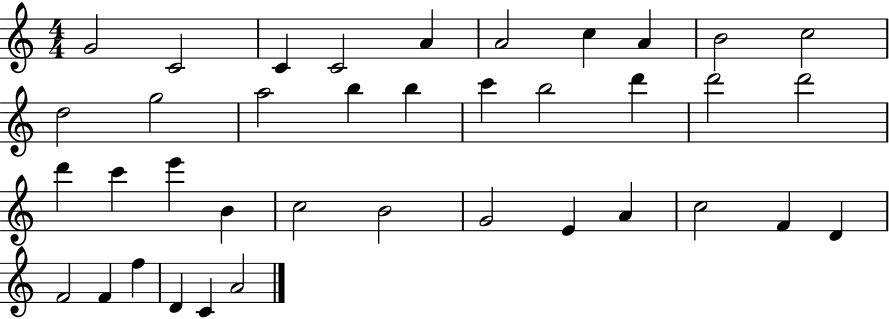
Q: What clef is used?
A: treble